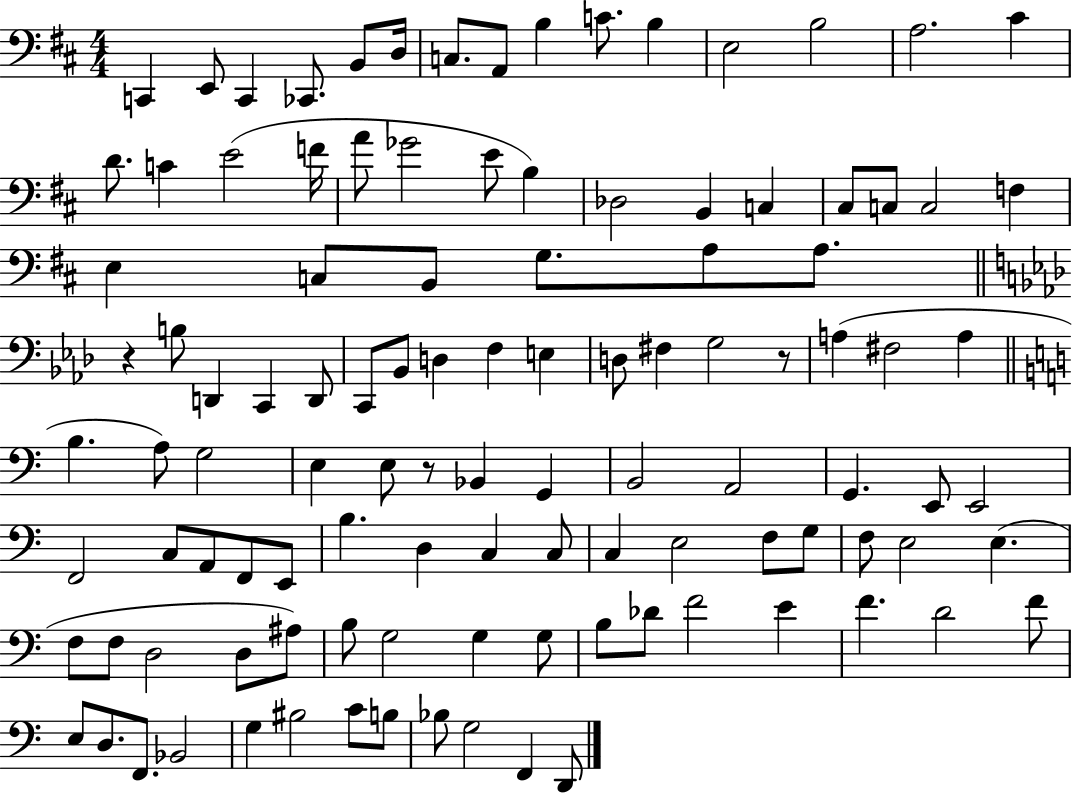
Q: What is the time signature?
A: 4/4